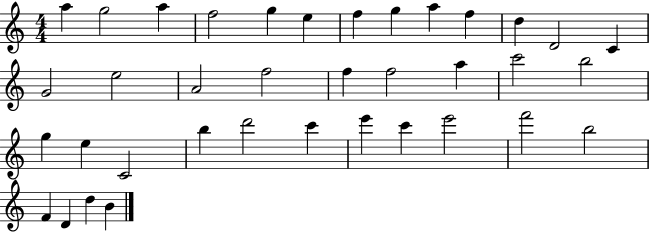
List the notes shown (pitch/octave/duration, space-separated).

A5/q G5/h A5/q F5/h G5/q E5/q F5/q G5/q A5/q F5/q D5/q D4/h C4/q G4/h E5/h A4/h F5/h F5/q F5/h A5/q C6/h B5/h G5/q E5/q C4/h B5/q D6/h C6/q E6/q C6/q E6/h F6/h B5/h F4/q D4/q D5/q B4/q